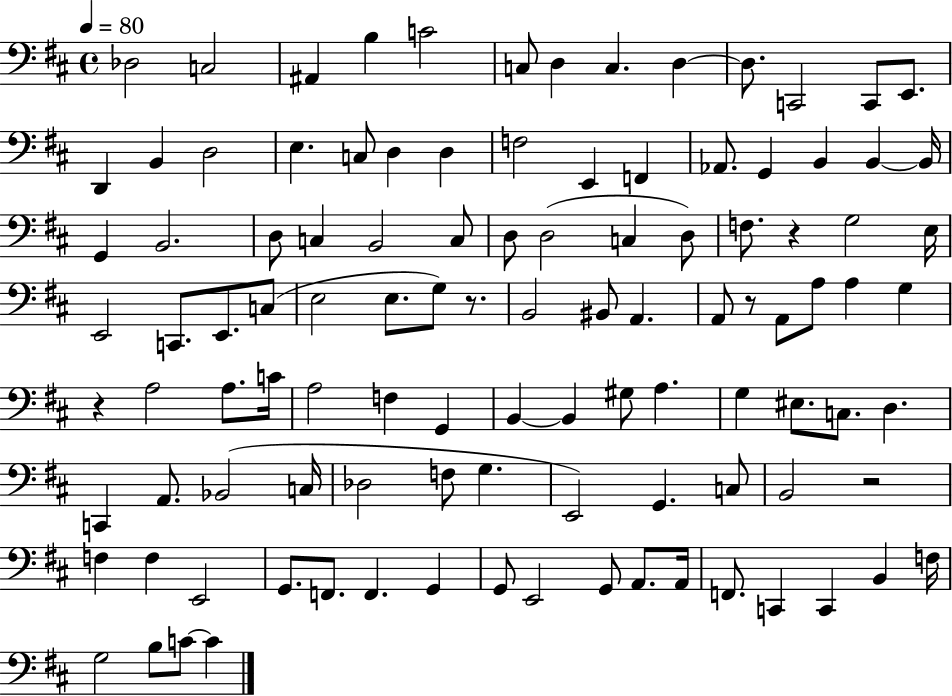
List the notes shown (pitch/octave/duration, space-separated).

Db3/h C3/h A#2/q B3/q C4/h C3/e D3/q C3/q. D3/q D3/e. C2/h C2/e E2/e. D2/q B2/q D3/h E3/q. C3/e D3/q D3/q F3/h E2/q F2/q Ab2/e. G2/q B2/q B2/q B2/s G2/q B2/h. D3/e C3/q B2/h C3/e D3/e D3/h C3/q D3/e F3/e. R/q G3/h E3/s E2/h C2/e. E2/e. C3/e E3/h E3/e. G3/e R/e. B2/h B#2/e A2/q. A2/e R/e A2/e A3/e A3/q G3/q R/q A3/h A3/e. C4/s A3/h F3/q G2/q B2/q B2/q G#3/e A3/q. G3/q E#3/e. C3/e. D3/q. C2/q A2/e. Bb2/h C3/s Db3/h F3/e G3/q. E2/h G2/q. C3/e B2/h R/h F3/q F3/q E2/h G2/e. F2/e. F2/q. G2/q G2/e E2/h G2/e A2/e. A2/s F2/e. C2/q C2/q B2/q F3/s G3/h B3/e C4/e C4/q